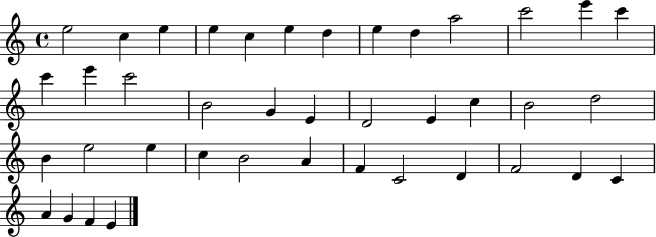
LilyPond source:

{
  \clef treble
  \time 4/4
  \defaultTimeSignature
  \key c \major
  e''2 c''4 e''4 | e''4 c''4 e''4 d''4 | e''4 d''4 a''2 | c'''2 e'''4 c'''4 | \break c'''4 e'''4 c'''2 | b'2 g'4 e'4 | d'2 e'4 c''4 | b'2 d''2 | \break b'4 e''2 e''4 | c''4 b'2 a'4 | f'4 c'2 d'4 | f'2 d'4 c'4 | \break a'4 g'4 f'4 e'4 | \bar "|."
}